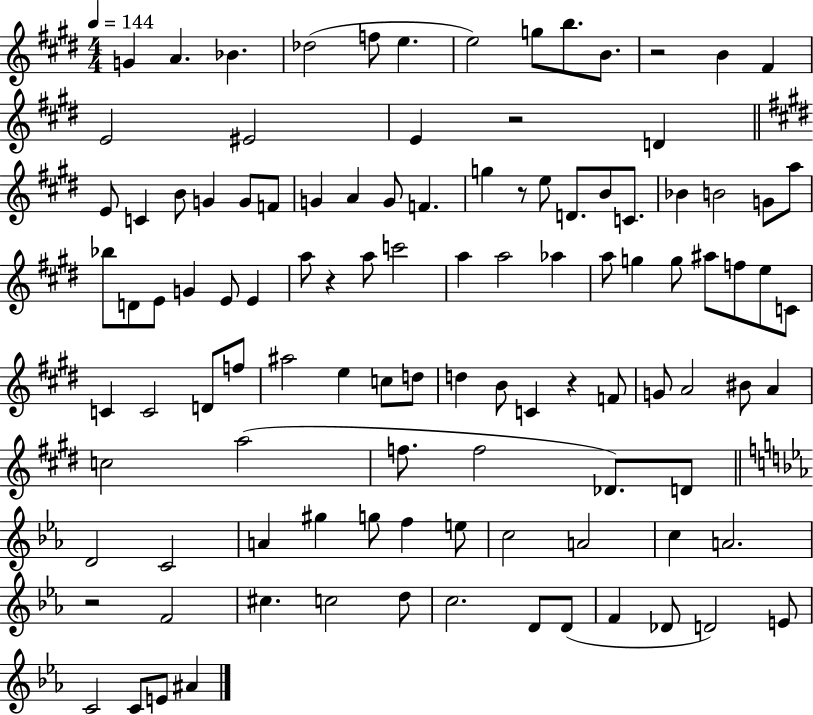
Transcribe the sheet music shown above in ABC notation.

X:1
T:
M:4/4
L:1/8
Q:1/4=144
K:E
=G2 A3 _B3 | (_d4 =f e3 | e4) =g b3/2 B3/2 | z4 B2 F2 |
E4 ^E4 | E2 z4 =D2 ||
K:E
E =C2 B =G2 =G =F | =G2 A2 =G =F3 | =g2 z e =D3/2 B =C3/2 | _B2 =B4 =G a |
_b =D E =G2 E E2 | a z2 a =c'4 | a2 a4 _a2 | a =g2 =g ^a =f e =C |
=C2 =C4 =D =f | ^a4 e2 =c =d | =d2 B =C2 z2 =F | =G A4 ^B A2 |
=c4 (a4 | =f3/2 =f4 _D3/2) =D ||
K:Eb
D4 C4 | =A2 ^g2 =g f2 =e | c4 =A4 | c2 =A6 |
z4 F4 | ^c3 =c4 d | c6 D (D | F2 _D =D4) =E |
C4 C =E ^A2 |]